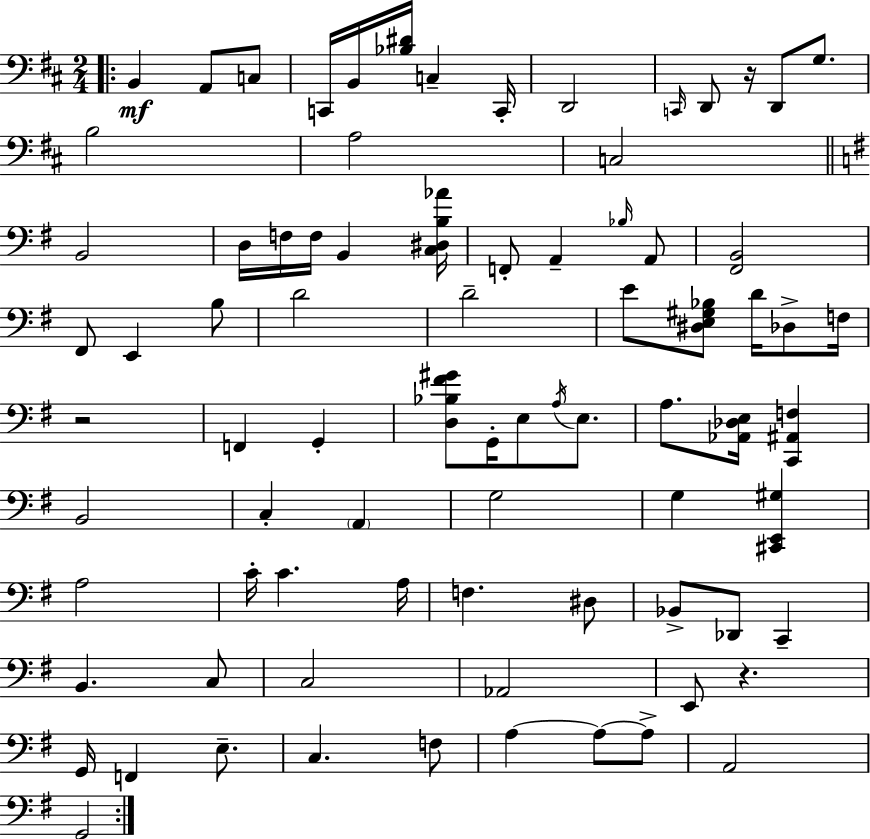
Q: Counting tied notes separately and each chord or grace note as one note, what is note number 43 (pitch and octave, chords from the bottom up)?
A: A3